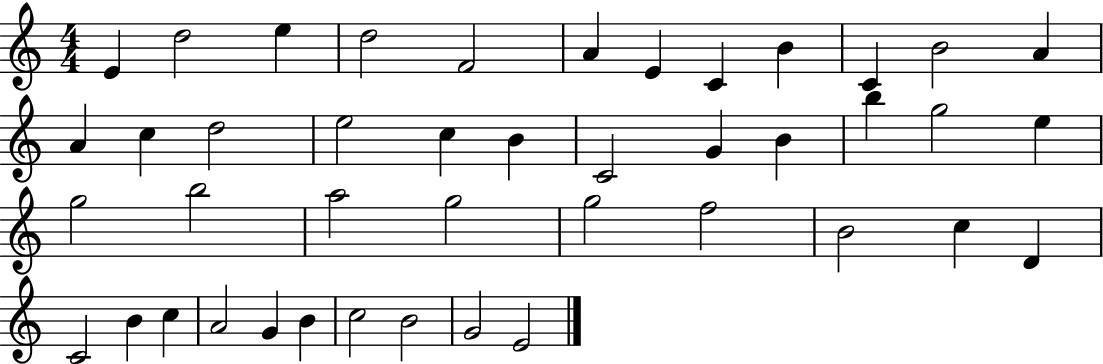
E4/q D5/h E5/q D5/h F4/h A4/q E4/q C4/q B4/q C4/q B4/h A4/q A4/q C5/q D5/h E5/h C5/q B4/q C4/h G4/q B4/q B5/q G5/h E5/q G5/h B5/h A5/h G5/h G5/h F5/h B4/h C5/q D4/q C4/h B4/q C5/q A4/h G4/q B4/q C5/h B4/h G4/h E4/h